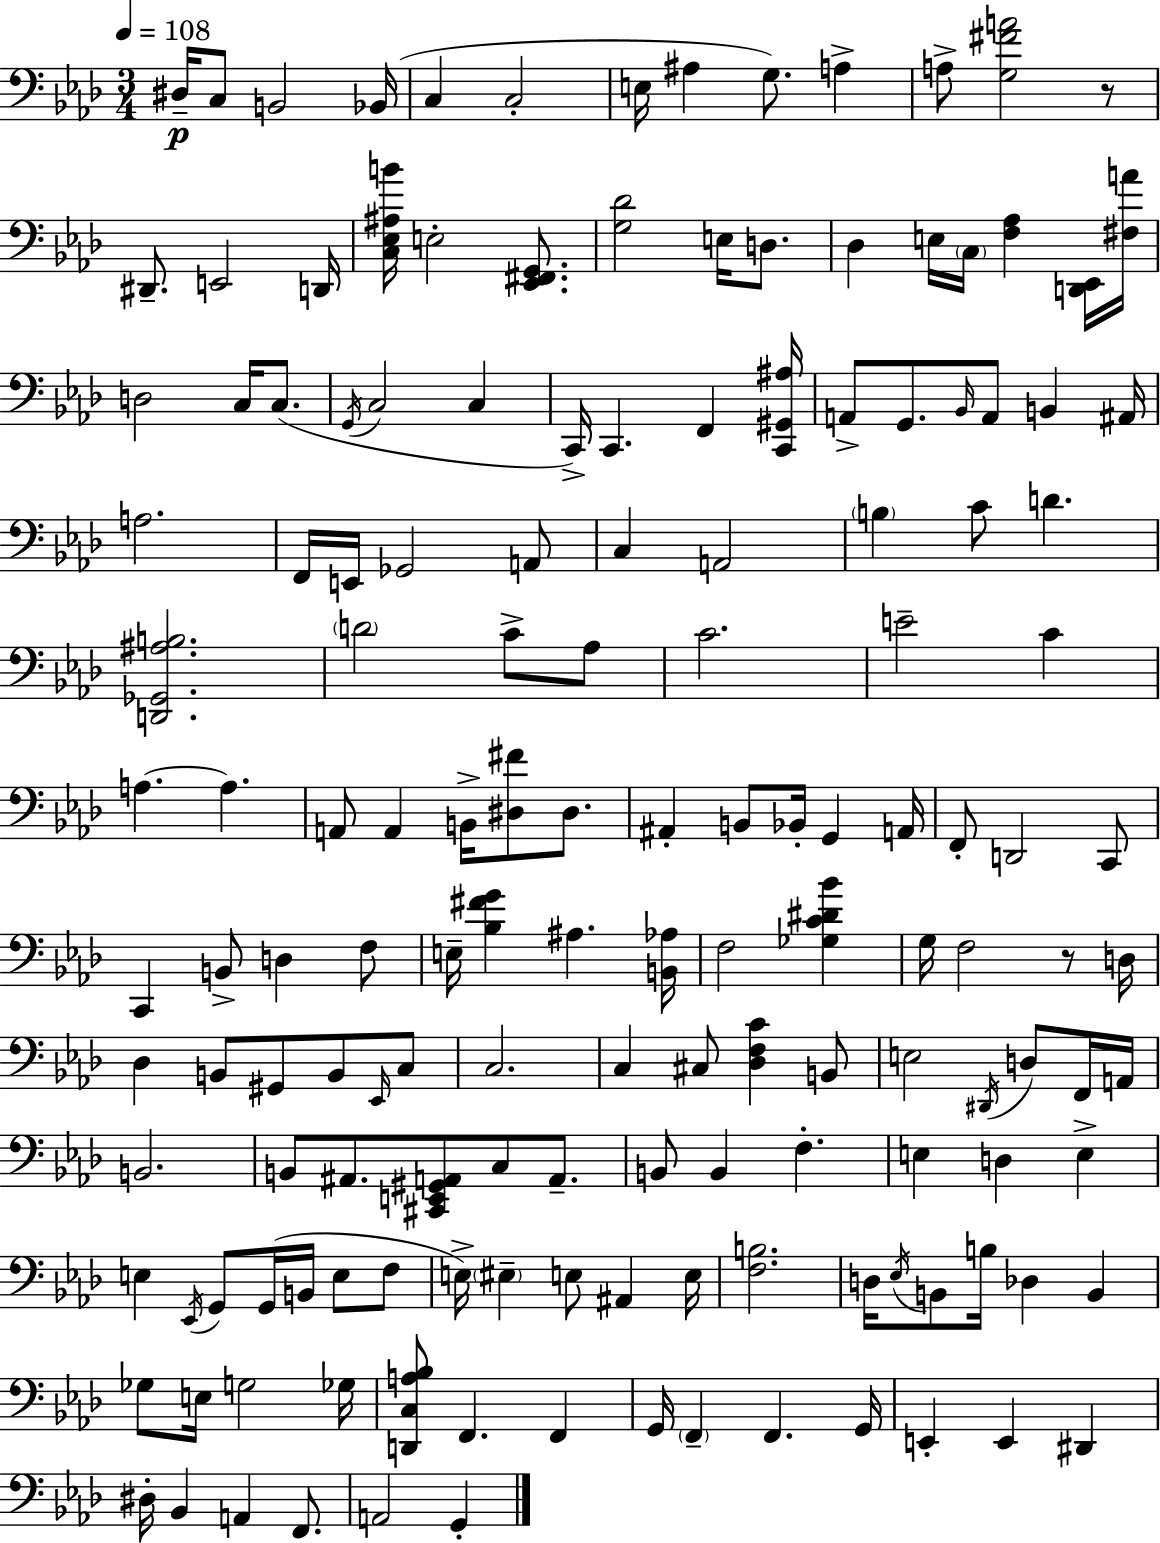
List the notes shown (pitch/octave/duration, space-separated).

D#3/s C3/e B2/h Bb2/s C3/q C3/h E3/s A#3/q G3/e. A3/q A3/e [G3,F#4,A4]/h R/e D#2/e. E2/h D2/s [C3,Eb3,A#3,B4]/s E3/h [Eb2,F#2,G2]/e. [G3,Db4]/h E3/s D3/e. Db3/q E3/s C3/s [F3,Ab3]/q [D2,Eb2]/s [F#3,A4]/s D3/h C3/s C3/e. {G2/s} C3/h C3/q C2/s C2/q. F2/q [C2,G#2,A#3]/s A2/e G2/e. {Bb2/s} A2/e B2/q A#2/s A3/h. F2/s E2/s Gb2/h A2/e C3/q A2/h B3/q C4/e D4/q. [D2,Gb2,A#3,B3]/h. D4/h C4/e Ab3/e C4/h. E4/h C4/q A3/q. A3/q. A2/e A2/q B2/s [D#3,F#4]/e D#3/e. A#2/q B2/e Bb2/s G2/q A2/s F2/e D2/h C2/e C2/q B2/e D3/q F3/e E3/s [Bb3,F#4,G4]/q A#3/q. [B2,Ab3]/s F3/h [Gb3,C4,D#4,Bb4]/q G3/s F3/h R/e D3/s Db3/q B2/e G#2/e B2/e {Eb2/s} C3/e C3/h. C3/q C#3/e [Db3,F3,C4]/q B2/e E3/h {D#2/s} D3/e F2/s A2/s B2/h. B2/e A#2/e. [C#2,E2,G#2,A2]/e C3/e A2/e. B2/e B2/q F3/q. E3/q D3/q E3/q E3/q {Eb2/s} G2/e G2/s B2/s E3/e F3/e E3/s E#3/q E3/e A#2/q E3/s [F3,B3]/h. D3/s {Eb3/s} B2/e B3/s Db3/q B2/q Gb3/e E3/s G3/h Gb3/s [D2,C3,A3,Bb3]/e F2/q. F2/q G2/s F2/q F2/q. G2/s E2/q E2/q D#2/q D#3/s Bb2/q A2/q F2/e. A2/h G2/q